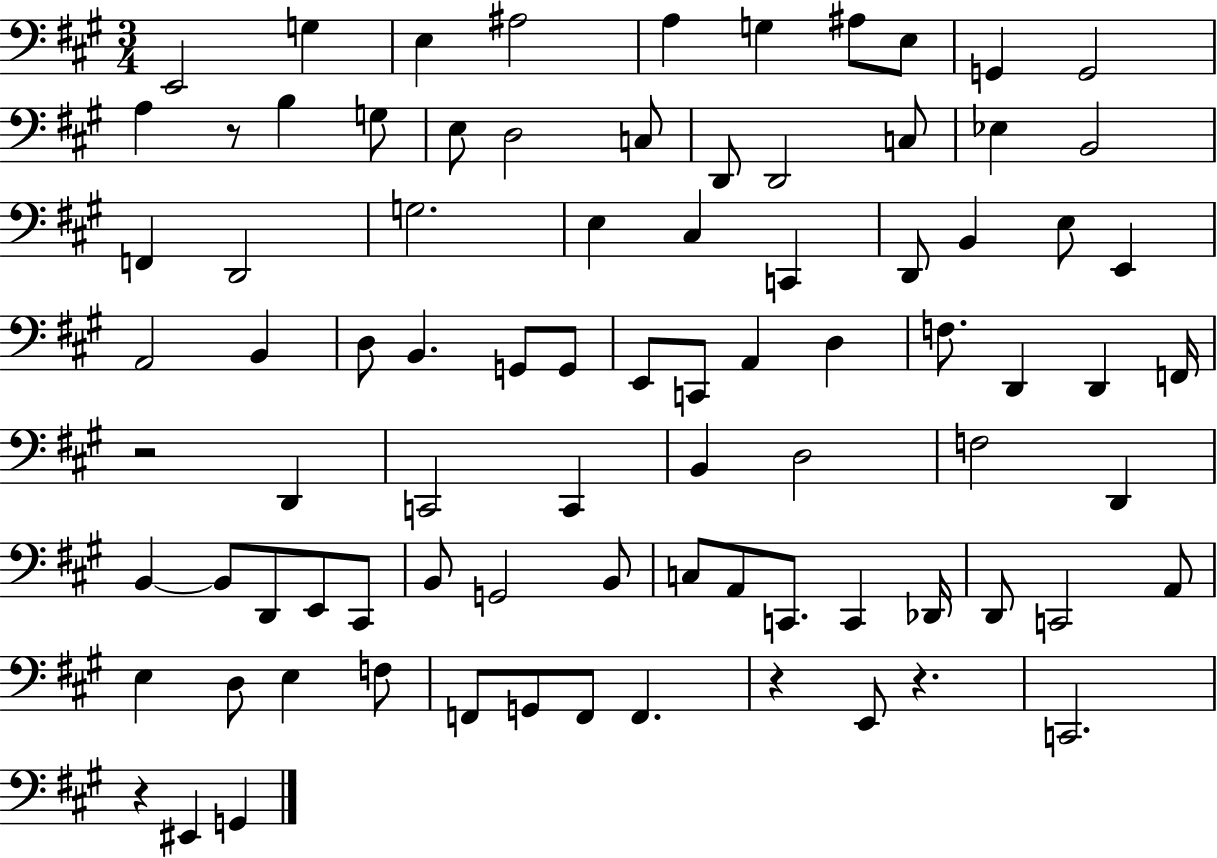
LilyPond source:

{
  \clef bass
  \numericTimeSignature
  \time 3/4
  \key a \major
  e,2 g4 | e4 ais2 | a4 g4 ais8 e8 | g,4 g,2 | \break a4 r8 b4 g8 | e8 d2 c8 | d,8 d,2 c8 | ees4 b,2 | \break f,4 d,2 | g2. | e4 cis4 c,4 | d,8 b,4 e8 e,4 | \break a,2 b,4 | d8 b,4. g,8 g,8 | e,8 c,8 a,4 d4 | f8. d,4 d,4 f,16 | \break r2 d,4 | c,2 c,4 | b,4 d2 | f2 d,4 | \break b,4~ b,8 d,8 e,8 cis,8 | b,8 g,2 b,8 | c8 a,8 c,8. c,4 des,16 | d,8 c,2 a,8 | \break e4 d8 e4 f8 | f,8 g,8 f,8 f,4. | r4 e,8 r4. | c,2. | \break r4 eis,4 g,4 | \bar "|."
}